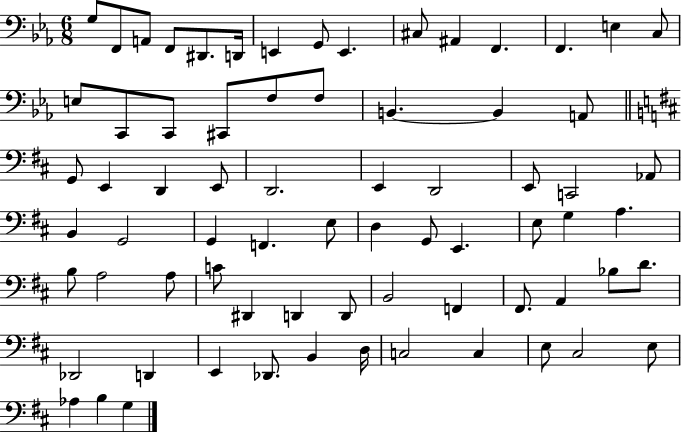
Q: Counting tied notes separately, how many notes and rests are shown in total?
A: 72